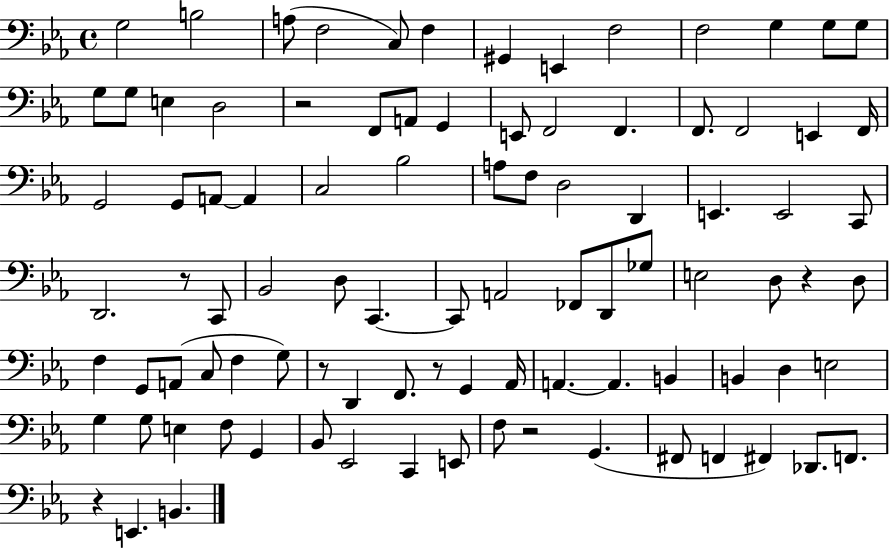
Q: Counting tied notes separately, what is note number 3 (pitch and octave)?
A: A3